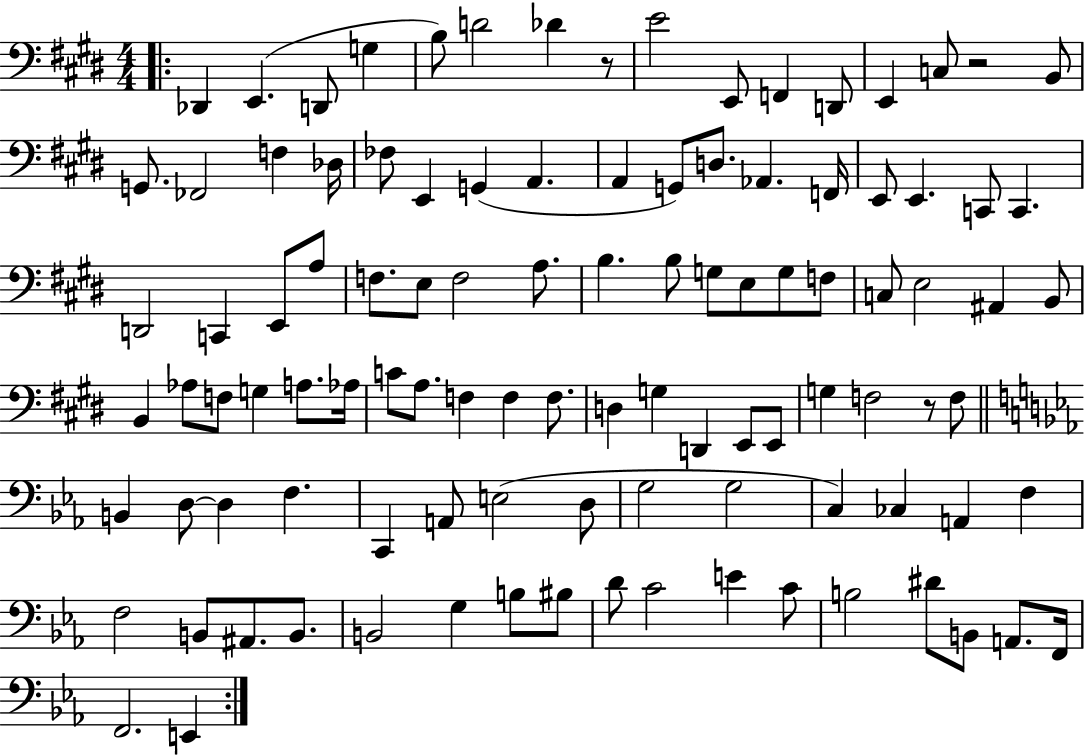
X:1
T:
M:4/4
L:1/8
K:E clef=bass
|: _D,,2 (E,,3 =D,, =G,2 | B,) =D4 _D2 z | E4 E,, =F,,2 =D,, | E,,2 =C, z4 B,, |
=G,,3/2 _F,,4 =F,2 _D,/2 | _F, E,,2 (=G,,2 A,,3 | A,,2 =G,,) =D,3/2 _A,,3 =F,,/2 | E,, E,,3 =C,, =C,,3 |
=D,,4 =C,,2 E,, A, | =F,3/2 E, =F,4 A,3/2 | B,3 B, =G, E, =G, =F, | =C, E,4 ^A,,2 B,, |
B,,2 _A, =F, =G,2 =A,3/2 _A,/2 | =C A,3/2 =F,2 =F,2 =F,3/2 | =D,2 =G,2 =D,,2 E,, E,, | =G,2 =F,4 z =F, ||
K:Cm clef=bass
=B,,2 D,- D,2 F,3 | C,,2 =A,, (=E,4 D, | G,4 G,4 | C,2) _C,2 =A,,2 F,2 |
F,4 =B,, ^A,,3/2 =B,,3/2 | =B,,4 G,2 =B, ^B, | D C4 =E2 C | =B,4 ^D =B,, =A,,3/2 F,,/2 |
F,,6 =E,,2 :|